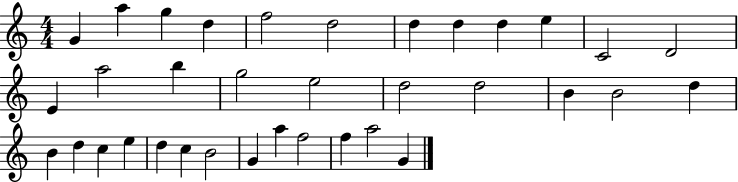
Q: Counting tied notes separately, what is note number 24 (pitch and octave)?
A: D5